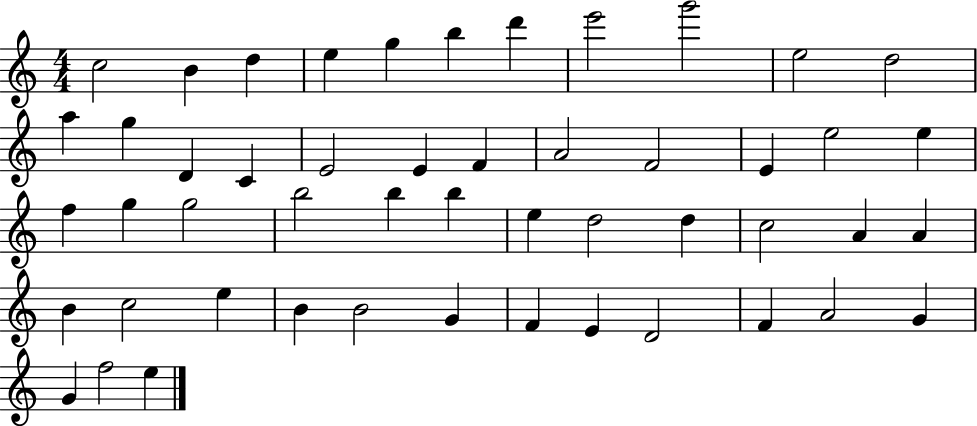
{
  \clef treble
  \numericTimeSignature
  \time 4/4
  \key c \major
  c''2 b'4 d''4 | e''4 g''4 b''4 d'''4 | e'''2 g'''2 | e''2 d''2 | \break a''4 g''4 d'4 c'4 | e'2 e'4 f'4 | a'2 f'2 | e'4 e''2 e''4 | \break f''4 g''4 g''2 | b''2 b''4 b''4 | e''4 d''2 d''4 | c''2 a'4 a'4 | \break b'4 c''2 e''4 | b'4 b'2 g'4 | f'4 e'4 d'2 | f'4 a'2 g'4 | \break g'4 f''2 e''4 | \bar "|."
}